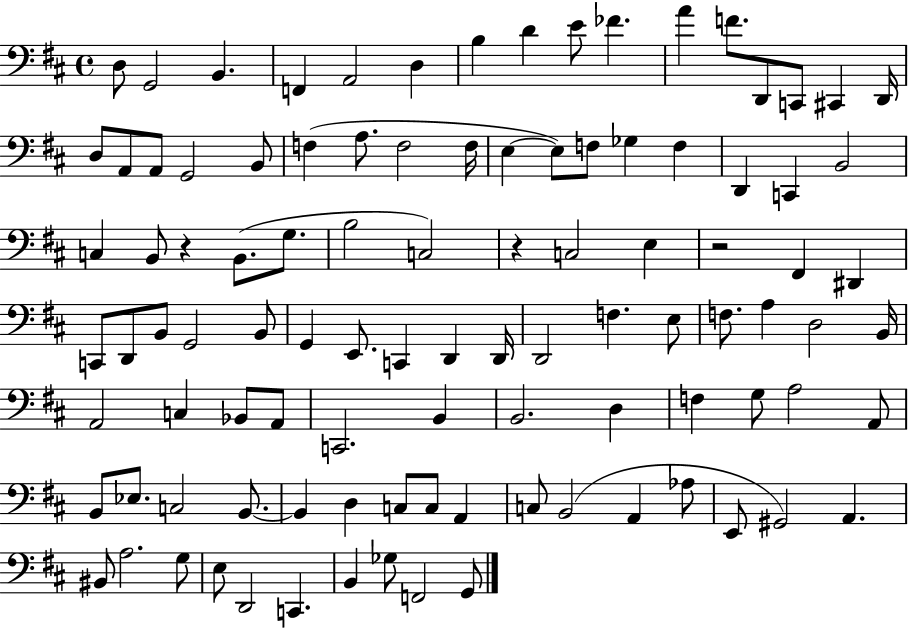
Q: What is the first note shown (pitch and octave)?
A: D3